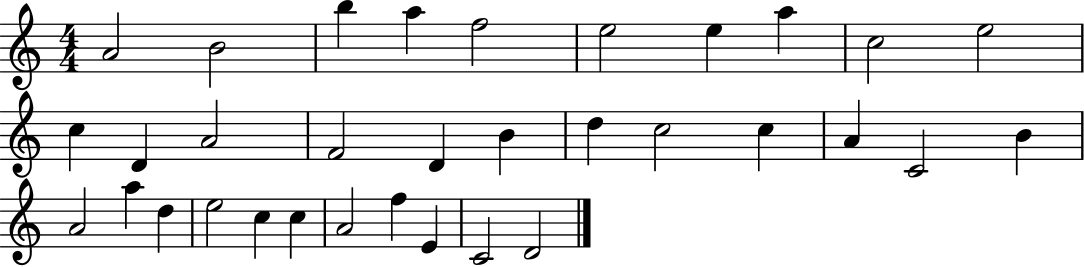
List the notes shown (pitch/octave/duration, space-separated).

A4/h B4/h B5/q A5/q F5/h E5/h E5/q A5/q C5/h E5/h C5/q D4/q A4/h F4/h D4/q B4/q D5/q C5/h C5/q A4/q C4/h B4/q A4/h A5/q D5/q E5/h C5/q C5/q A4/h F5/q E4/q C4/h D4/h